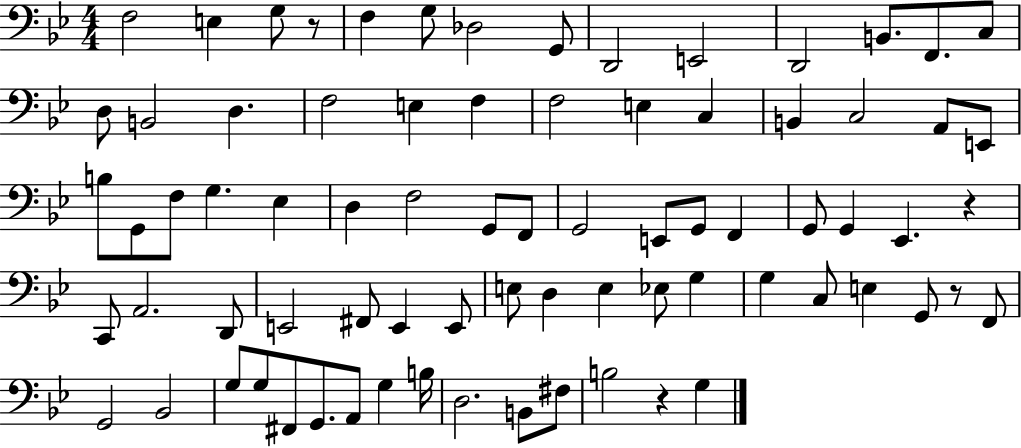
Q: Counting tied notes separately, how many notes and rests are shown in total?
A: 77